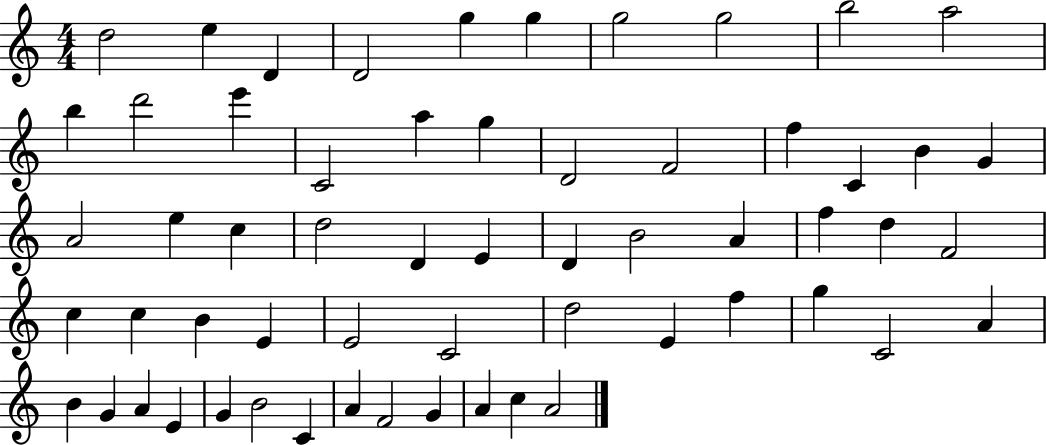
D5/h E5/q D4/q D4/h G5/q G5/q G5/h G5/h B5/h A5/h B5/q D6/h E6/q C4/h A5/q G5/q D4/h F4/h F5/q C4/q B4/q G4/q A4/h E5/q C5/q D5/h D4/q E4/q D4/q B4/h A4/q F5/q D5/q F4/h C5/q C5/q B4/q E4/q E4/h C4/h D5/h E4/q F5/q G5/q C4/h A4/q B4/q G4/q A4/q E4/q G4/q B4/h C4/q A4/q F4/h G4/q A4/q C5/q A4/h